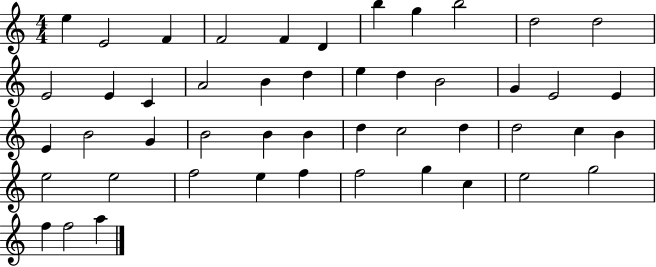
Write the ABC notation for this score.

X:1
T:
M:4/4
L:1/8
K:C
e2 E4 F2 | F4 F2 D2 | b2 g2 b4 | d4 d4 |
E4 E2 C2 | A4 B2 d2 | e2 d2 B4 | G2 E4 E2 |
E2 B4 G2 | B4 B2 B2 | d2 c4 d2 | d4 c2 B2 |
e4 e4 | f4 e2 f2 | f4 g2 c2 | e4 g4 |
f2 f4 a2 |]